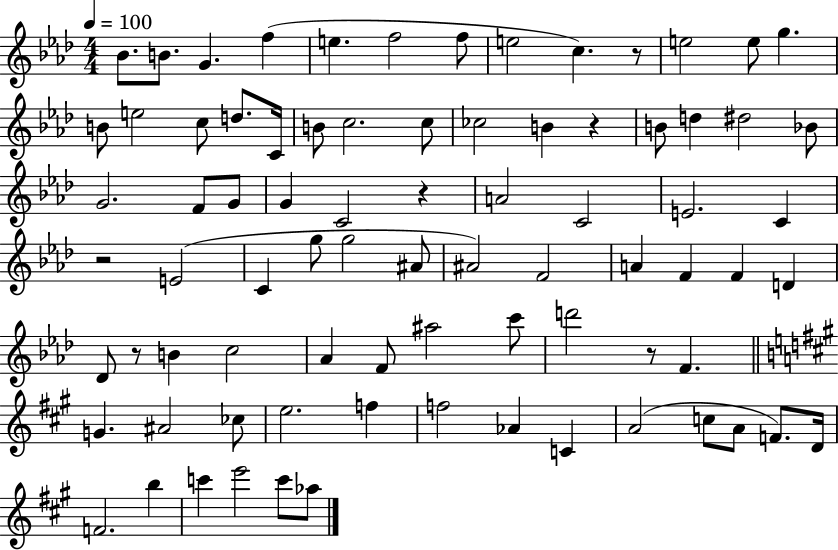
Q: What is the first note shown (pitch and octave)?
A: Bb4